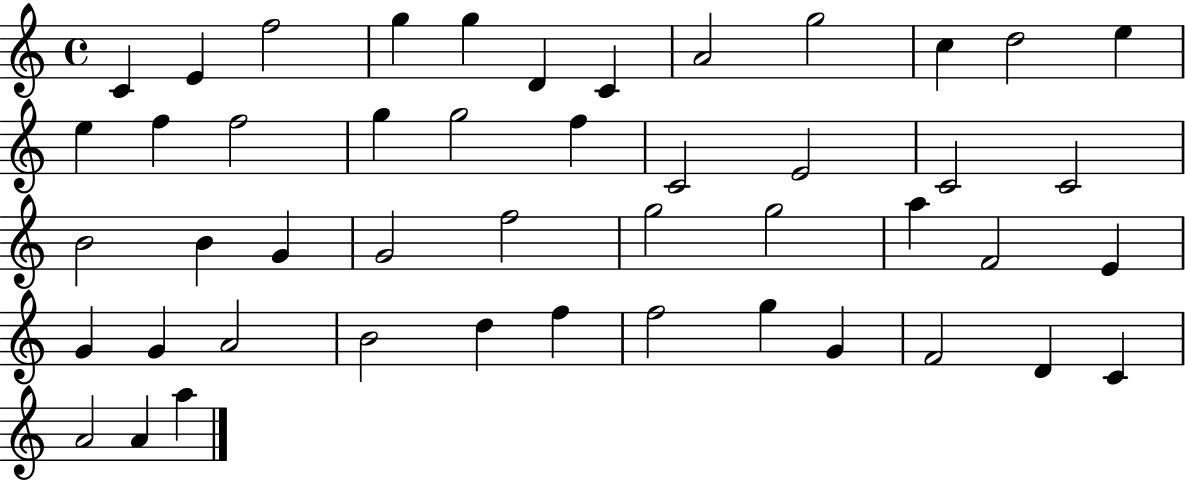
{
  \clef treble
  \time 4/4
  \defaultTimeSignature
  \key c \major
  c'4 e'4 f''2 | g''4 g''4 d'4 c'4 | a'2 g''2 | c''4 d''2 e''4 | \break e''4 f''4 f''2 | g''4 g''2 f''4 | c'2 e'2 | c'2 c'2 | \break b'2 b'4 g'4 | g'2 f''2 | g''2 g''2 | a''4 f'2 e'4 | \break g'4 g'4 a'2 | b'2 d''4 f''4 | f''2 g''4 g'4 | f'2 d'4 c'4 | \break a'2 a'4 a''4 | \bar "|."
}